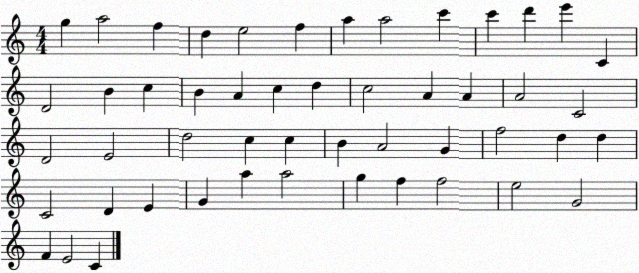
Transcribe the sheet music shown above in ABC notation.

X:1
T:
M:4/4
L:1/8
K:C
g2 a4 f2 | d2 e4 f2 | a2 a4 c'2 | c'2 d'2 e'2 C2 |
D4 B2 c2 | B2 A2 c2 d2 | c4 A2 A2 | A4 C4 |
D4 E4 | d4 c2 c2 | B2 A4 G2 | f4 d2 d2 |
C4 D2 E2 | G2 a2 a4 | g2 f2 f4 | e4 G4 |
F2 E4 C2 |]